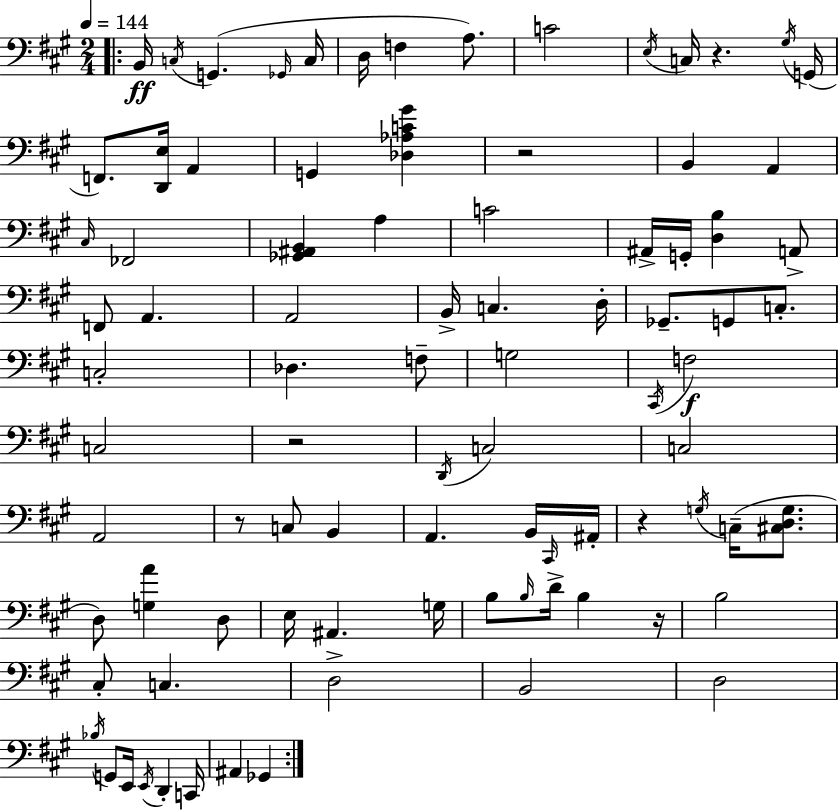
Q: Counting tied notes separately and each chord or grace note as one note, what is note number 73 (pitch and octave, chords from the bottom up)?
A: B2